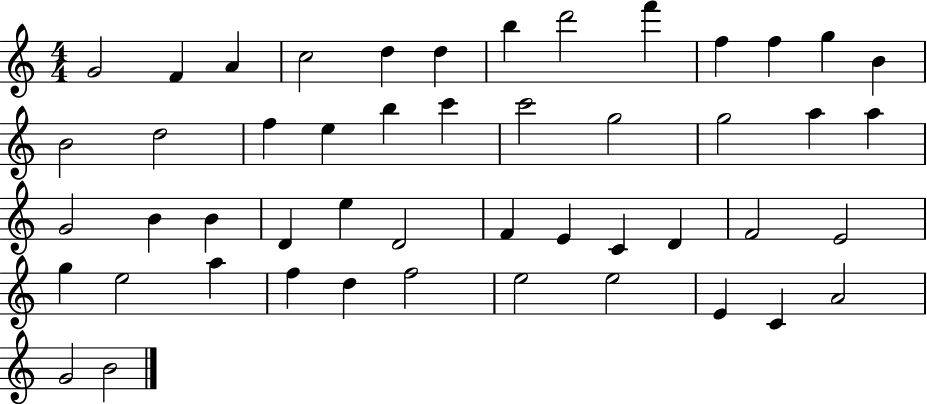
{
  \clef treble
  \numericTimeSignature
  \time 4/4
  \key c \major
  g'2 f'4 a'4 | c''2 d''4 d''4 | b''4 d'''2 f'''4 | f''4 f''4 g''4 b'4 | \break b'2 d''2 | f''4 e''4 b''4 c'''4 | c'''2 g''2 | g''2 a''4 a''4 | \break g'2 b'4 b'4 | d'4 e''4 d'2 | f'4 e'4 c'4 d'4 | f'2 e'2 | \break g''4 e''2 a''4 | f''4 d''4 f''2 | e''2 e''2 | e'4 c'4 a'2 | \break g'2 b'2 | \bar "|."
}